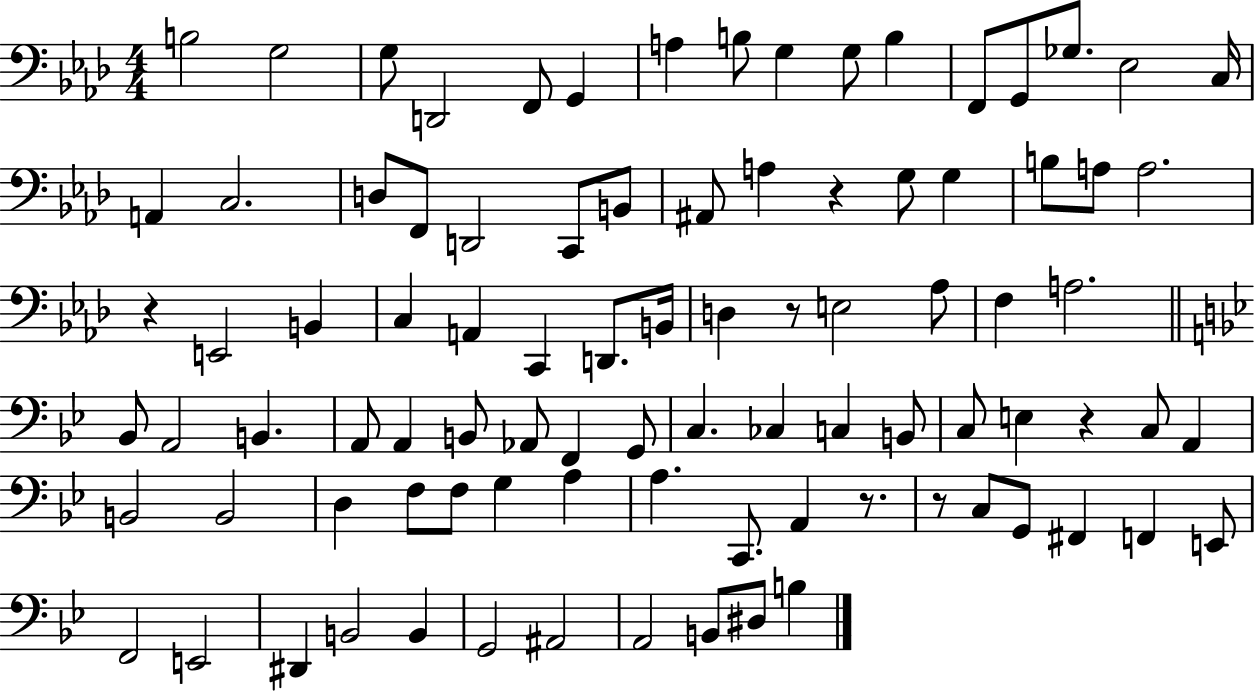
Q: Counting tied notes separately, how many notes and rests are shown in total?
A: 91